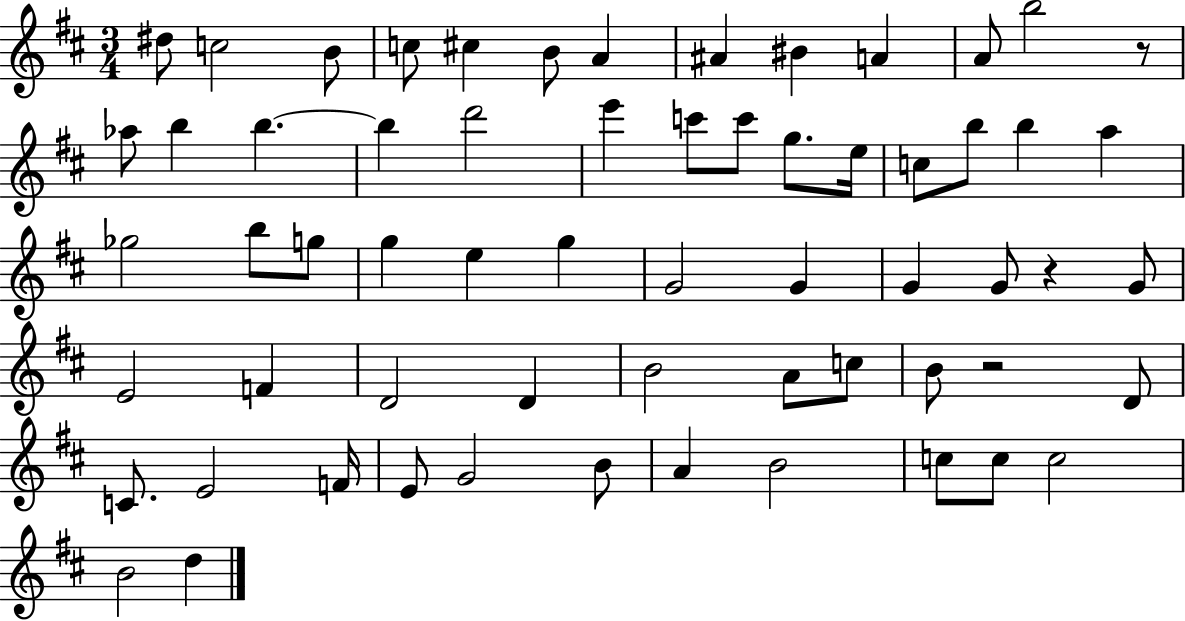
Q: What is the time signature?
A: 3/4